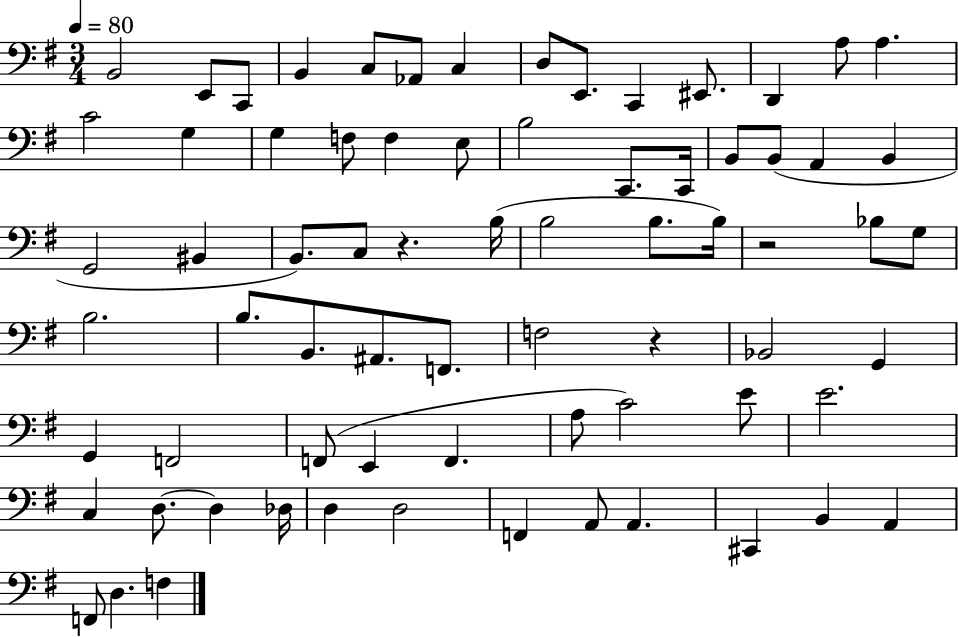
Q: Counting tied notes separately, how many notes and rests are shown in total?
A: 72